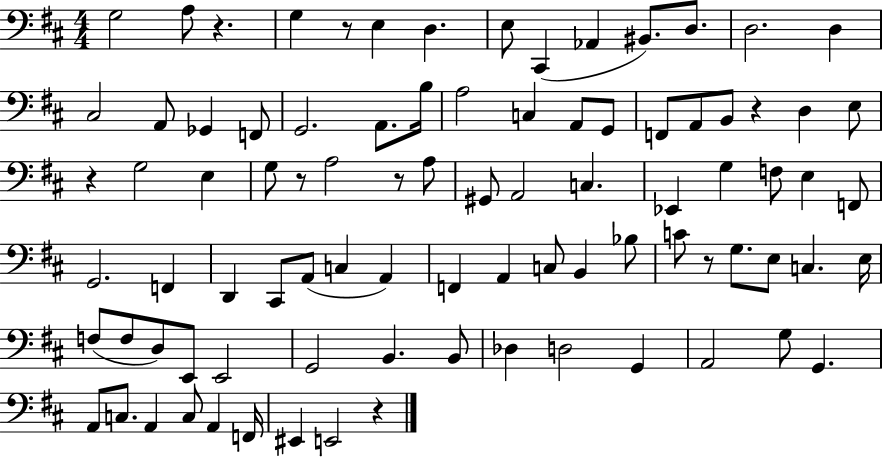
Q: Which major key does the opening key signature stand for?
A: D major